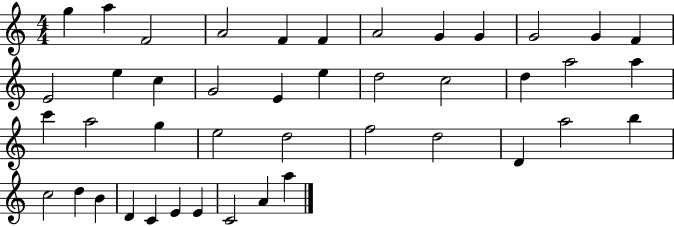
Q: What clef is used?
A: treble